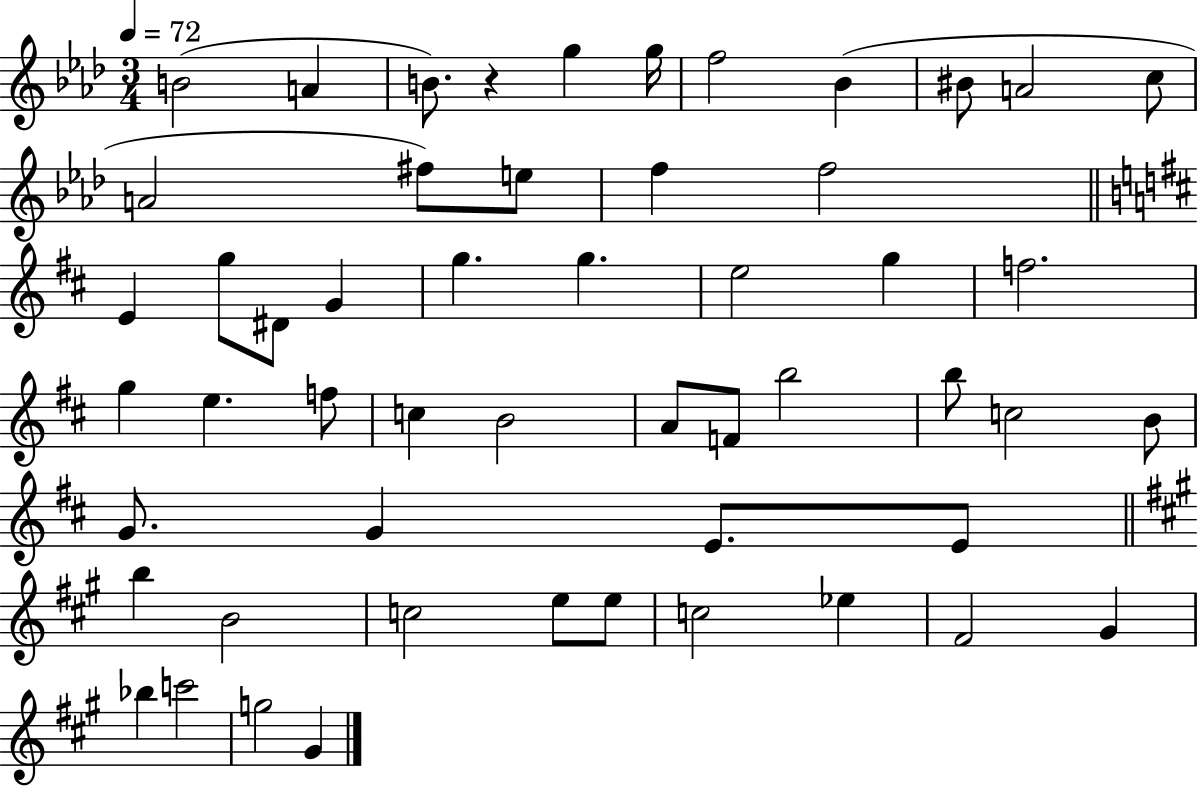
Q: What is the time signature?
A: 3/4